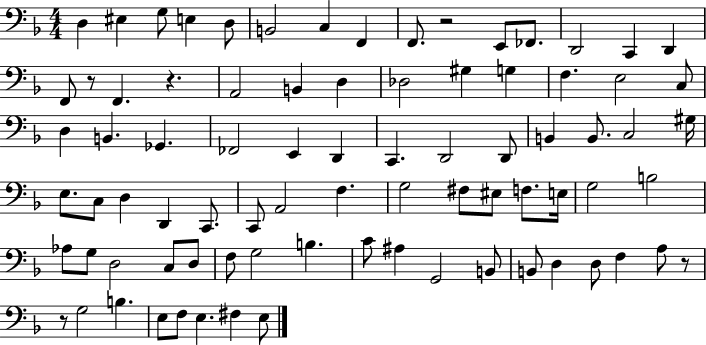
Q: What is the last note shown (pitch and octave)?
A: E3